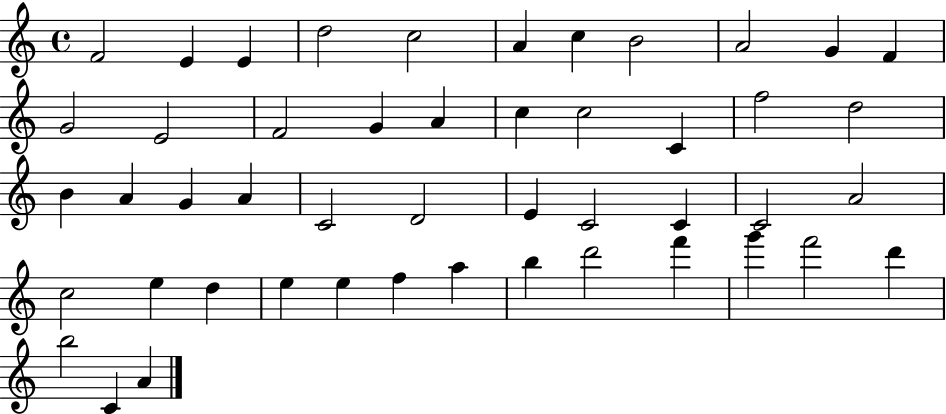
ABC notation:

X:1
T:
M:C
L:1/8
K:C
F4 E2 E2 | d4 c4 | A2 c2 B4 | A4 G2 F2 |
G4 E4 | F4 G2 A2 | c2 c4 C2 | f4 d4 |
B2 A2 G2 A2 | C4 D4 | E2 C4 C2 | C4 A4 |
c4 e2 d2 | e2 e2 f2 a2 | b2 d'4 f'2 | g'2 f'4 d'2 |
b4 C2 A2 |]